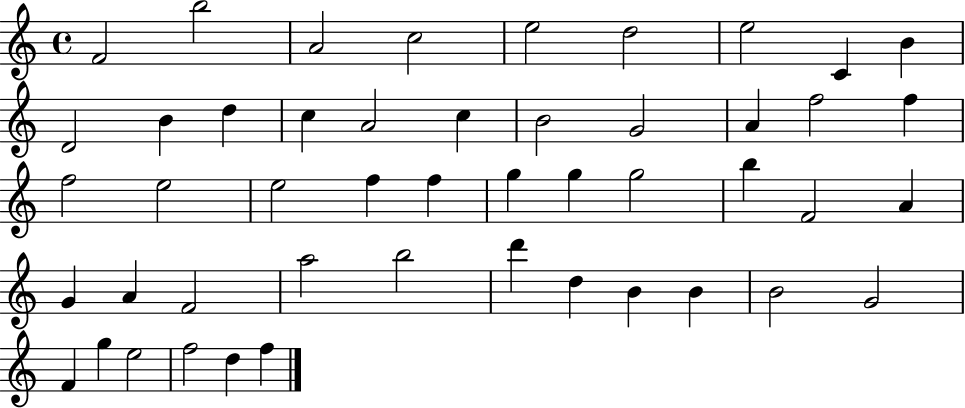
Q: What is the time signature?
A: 4/4